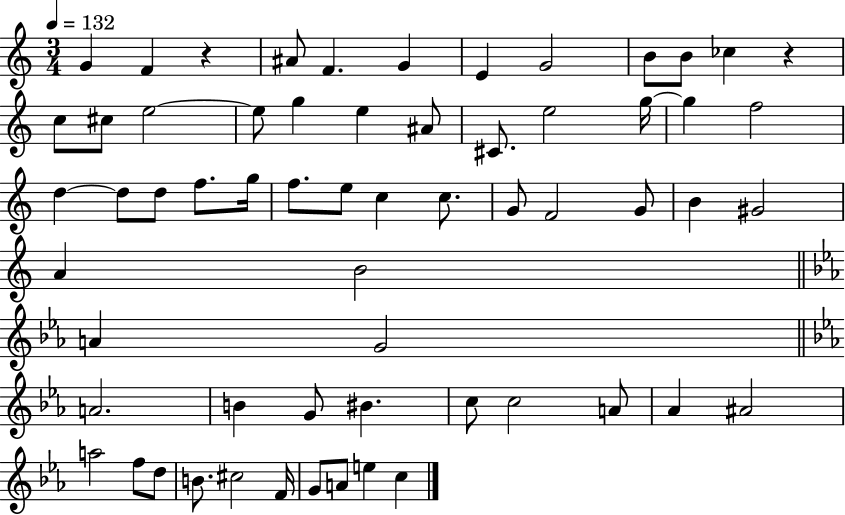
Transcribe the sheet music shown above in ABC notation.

X:1
T:
M:3/4
L:1/8
Q:1/4=132
K:C
G2 F2 z2 | ^A F3 G2 | E2 G4 | B B _c2 z2 |
c ^c e4- | e g2 e2 ^A | ^C3/2 e4 g/2- | g2 f4 |
d2- d d f3/2 g/2 | f3/2 e c2 c3/2 | G F4 G | B2 ^G4 |
A2 B4 ||
K:Eb
=A2 G4 ||
K:Eb
=A6 | =B2 G ^B3 | c c4 =A | A2 ^A4 |
=a4 f d | =B3/2 ^c4 F/2 | G =A =e2 c2 |]